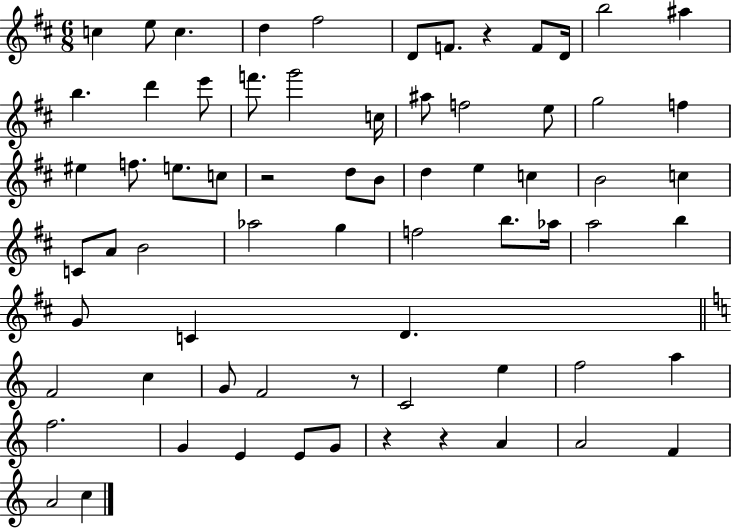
{
  \clef treble
  \numericTimeSignature
  \time 6/8
  \key d \major
  c''4 e''8 c''4. | d''4 fis''2 | d'8 f'8. r4 f'8 d'16 | b''2 ais''4 | \break b''4. d'''4 e'''8 | f'''8. g'''2 c''16 | ais''8 f''2 e''8 | g''2 f''4 | \break eis''4 f''8. e''8. c''8 | r2 d''8 b'8 | d''4 e''4 c''4 | b'2 c''4 | \break c'8 a'8 b'2 | aes''2 g''4 | f''2 b''8. aes''16 | a''2 b''4 | \break g'8 c'4 d'4. | \bar "||" \break \key c \major f'2 c''4 | g'8 f'2 r8 | c'2 e''4 | f''2 a''4 | \break f''2. | g'4 e'4 e'8 g'8 | r4 r4 a'4 | a'2 f'4 | \break a'2 c''4 | \bar "|."
}